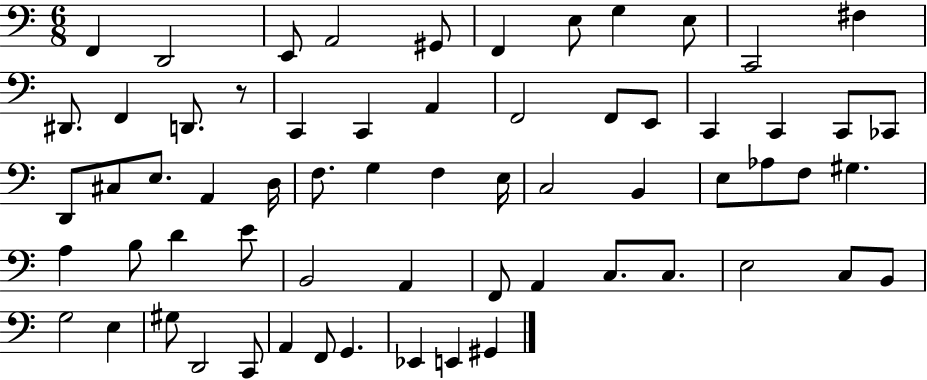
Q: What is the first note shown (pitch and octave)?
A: F2